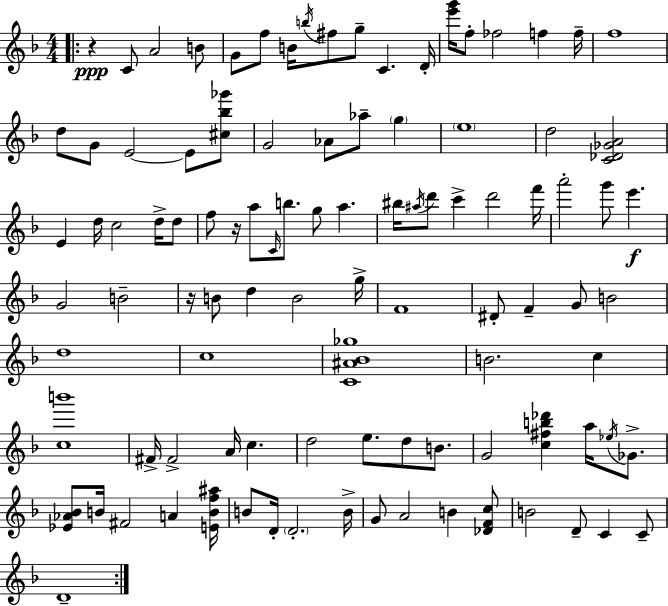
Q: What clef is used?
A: treble